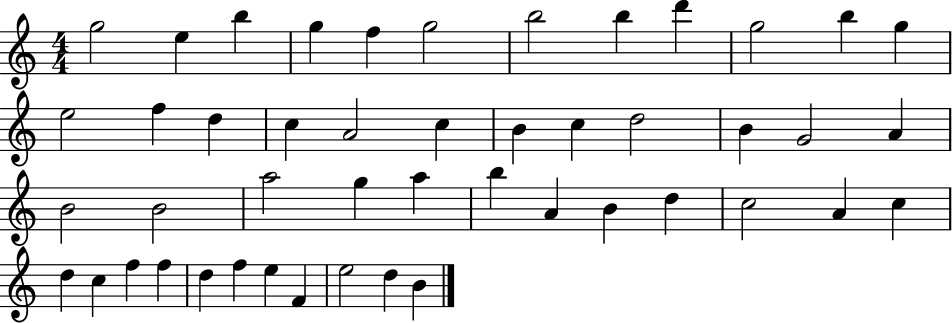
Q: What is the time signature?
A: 4/4